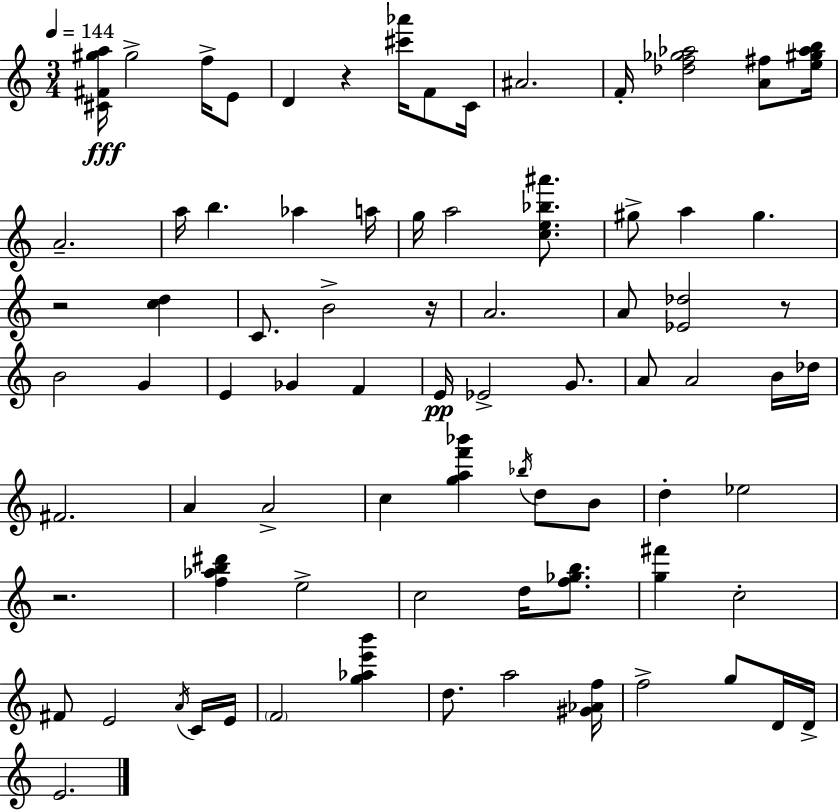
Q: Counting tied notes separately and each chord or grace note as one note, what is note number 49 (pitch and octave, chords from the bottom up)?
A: D5